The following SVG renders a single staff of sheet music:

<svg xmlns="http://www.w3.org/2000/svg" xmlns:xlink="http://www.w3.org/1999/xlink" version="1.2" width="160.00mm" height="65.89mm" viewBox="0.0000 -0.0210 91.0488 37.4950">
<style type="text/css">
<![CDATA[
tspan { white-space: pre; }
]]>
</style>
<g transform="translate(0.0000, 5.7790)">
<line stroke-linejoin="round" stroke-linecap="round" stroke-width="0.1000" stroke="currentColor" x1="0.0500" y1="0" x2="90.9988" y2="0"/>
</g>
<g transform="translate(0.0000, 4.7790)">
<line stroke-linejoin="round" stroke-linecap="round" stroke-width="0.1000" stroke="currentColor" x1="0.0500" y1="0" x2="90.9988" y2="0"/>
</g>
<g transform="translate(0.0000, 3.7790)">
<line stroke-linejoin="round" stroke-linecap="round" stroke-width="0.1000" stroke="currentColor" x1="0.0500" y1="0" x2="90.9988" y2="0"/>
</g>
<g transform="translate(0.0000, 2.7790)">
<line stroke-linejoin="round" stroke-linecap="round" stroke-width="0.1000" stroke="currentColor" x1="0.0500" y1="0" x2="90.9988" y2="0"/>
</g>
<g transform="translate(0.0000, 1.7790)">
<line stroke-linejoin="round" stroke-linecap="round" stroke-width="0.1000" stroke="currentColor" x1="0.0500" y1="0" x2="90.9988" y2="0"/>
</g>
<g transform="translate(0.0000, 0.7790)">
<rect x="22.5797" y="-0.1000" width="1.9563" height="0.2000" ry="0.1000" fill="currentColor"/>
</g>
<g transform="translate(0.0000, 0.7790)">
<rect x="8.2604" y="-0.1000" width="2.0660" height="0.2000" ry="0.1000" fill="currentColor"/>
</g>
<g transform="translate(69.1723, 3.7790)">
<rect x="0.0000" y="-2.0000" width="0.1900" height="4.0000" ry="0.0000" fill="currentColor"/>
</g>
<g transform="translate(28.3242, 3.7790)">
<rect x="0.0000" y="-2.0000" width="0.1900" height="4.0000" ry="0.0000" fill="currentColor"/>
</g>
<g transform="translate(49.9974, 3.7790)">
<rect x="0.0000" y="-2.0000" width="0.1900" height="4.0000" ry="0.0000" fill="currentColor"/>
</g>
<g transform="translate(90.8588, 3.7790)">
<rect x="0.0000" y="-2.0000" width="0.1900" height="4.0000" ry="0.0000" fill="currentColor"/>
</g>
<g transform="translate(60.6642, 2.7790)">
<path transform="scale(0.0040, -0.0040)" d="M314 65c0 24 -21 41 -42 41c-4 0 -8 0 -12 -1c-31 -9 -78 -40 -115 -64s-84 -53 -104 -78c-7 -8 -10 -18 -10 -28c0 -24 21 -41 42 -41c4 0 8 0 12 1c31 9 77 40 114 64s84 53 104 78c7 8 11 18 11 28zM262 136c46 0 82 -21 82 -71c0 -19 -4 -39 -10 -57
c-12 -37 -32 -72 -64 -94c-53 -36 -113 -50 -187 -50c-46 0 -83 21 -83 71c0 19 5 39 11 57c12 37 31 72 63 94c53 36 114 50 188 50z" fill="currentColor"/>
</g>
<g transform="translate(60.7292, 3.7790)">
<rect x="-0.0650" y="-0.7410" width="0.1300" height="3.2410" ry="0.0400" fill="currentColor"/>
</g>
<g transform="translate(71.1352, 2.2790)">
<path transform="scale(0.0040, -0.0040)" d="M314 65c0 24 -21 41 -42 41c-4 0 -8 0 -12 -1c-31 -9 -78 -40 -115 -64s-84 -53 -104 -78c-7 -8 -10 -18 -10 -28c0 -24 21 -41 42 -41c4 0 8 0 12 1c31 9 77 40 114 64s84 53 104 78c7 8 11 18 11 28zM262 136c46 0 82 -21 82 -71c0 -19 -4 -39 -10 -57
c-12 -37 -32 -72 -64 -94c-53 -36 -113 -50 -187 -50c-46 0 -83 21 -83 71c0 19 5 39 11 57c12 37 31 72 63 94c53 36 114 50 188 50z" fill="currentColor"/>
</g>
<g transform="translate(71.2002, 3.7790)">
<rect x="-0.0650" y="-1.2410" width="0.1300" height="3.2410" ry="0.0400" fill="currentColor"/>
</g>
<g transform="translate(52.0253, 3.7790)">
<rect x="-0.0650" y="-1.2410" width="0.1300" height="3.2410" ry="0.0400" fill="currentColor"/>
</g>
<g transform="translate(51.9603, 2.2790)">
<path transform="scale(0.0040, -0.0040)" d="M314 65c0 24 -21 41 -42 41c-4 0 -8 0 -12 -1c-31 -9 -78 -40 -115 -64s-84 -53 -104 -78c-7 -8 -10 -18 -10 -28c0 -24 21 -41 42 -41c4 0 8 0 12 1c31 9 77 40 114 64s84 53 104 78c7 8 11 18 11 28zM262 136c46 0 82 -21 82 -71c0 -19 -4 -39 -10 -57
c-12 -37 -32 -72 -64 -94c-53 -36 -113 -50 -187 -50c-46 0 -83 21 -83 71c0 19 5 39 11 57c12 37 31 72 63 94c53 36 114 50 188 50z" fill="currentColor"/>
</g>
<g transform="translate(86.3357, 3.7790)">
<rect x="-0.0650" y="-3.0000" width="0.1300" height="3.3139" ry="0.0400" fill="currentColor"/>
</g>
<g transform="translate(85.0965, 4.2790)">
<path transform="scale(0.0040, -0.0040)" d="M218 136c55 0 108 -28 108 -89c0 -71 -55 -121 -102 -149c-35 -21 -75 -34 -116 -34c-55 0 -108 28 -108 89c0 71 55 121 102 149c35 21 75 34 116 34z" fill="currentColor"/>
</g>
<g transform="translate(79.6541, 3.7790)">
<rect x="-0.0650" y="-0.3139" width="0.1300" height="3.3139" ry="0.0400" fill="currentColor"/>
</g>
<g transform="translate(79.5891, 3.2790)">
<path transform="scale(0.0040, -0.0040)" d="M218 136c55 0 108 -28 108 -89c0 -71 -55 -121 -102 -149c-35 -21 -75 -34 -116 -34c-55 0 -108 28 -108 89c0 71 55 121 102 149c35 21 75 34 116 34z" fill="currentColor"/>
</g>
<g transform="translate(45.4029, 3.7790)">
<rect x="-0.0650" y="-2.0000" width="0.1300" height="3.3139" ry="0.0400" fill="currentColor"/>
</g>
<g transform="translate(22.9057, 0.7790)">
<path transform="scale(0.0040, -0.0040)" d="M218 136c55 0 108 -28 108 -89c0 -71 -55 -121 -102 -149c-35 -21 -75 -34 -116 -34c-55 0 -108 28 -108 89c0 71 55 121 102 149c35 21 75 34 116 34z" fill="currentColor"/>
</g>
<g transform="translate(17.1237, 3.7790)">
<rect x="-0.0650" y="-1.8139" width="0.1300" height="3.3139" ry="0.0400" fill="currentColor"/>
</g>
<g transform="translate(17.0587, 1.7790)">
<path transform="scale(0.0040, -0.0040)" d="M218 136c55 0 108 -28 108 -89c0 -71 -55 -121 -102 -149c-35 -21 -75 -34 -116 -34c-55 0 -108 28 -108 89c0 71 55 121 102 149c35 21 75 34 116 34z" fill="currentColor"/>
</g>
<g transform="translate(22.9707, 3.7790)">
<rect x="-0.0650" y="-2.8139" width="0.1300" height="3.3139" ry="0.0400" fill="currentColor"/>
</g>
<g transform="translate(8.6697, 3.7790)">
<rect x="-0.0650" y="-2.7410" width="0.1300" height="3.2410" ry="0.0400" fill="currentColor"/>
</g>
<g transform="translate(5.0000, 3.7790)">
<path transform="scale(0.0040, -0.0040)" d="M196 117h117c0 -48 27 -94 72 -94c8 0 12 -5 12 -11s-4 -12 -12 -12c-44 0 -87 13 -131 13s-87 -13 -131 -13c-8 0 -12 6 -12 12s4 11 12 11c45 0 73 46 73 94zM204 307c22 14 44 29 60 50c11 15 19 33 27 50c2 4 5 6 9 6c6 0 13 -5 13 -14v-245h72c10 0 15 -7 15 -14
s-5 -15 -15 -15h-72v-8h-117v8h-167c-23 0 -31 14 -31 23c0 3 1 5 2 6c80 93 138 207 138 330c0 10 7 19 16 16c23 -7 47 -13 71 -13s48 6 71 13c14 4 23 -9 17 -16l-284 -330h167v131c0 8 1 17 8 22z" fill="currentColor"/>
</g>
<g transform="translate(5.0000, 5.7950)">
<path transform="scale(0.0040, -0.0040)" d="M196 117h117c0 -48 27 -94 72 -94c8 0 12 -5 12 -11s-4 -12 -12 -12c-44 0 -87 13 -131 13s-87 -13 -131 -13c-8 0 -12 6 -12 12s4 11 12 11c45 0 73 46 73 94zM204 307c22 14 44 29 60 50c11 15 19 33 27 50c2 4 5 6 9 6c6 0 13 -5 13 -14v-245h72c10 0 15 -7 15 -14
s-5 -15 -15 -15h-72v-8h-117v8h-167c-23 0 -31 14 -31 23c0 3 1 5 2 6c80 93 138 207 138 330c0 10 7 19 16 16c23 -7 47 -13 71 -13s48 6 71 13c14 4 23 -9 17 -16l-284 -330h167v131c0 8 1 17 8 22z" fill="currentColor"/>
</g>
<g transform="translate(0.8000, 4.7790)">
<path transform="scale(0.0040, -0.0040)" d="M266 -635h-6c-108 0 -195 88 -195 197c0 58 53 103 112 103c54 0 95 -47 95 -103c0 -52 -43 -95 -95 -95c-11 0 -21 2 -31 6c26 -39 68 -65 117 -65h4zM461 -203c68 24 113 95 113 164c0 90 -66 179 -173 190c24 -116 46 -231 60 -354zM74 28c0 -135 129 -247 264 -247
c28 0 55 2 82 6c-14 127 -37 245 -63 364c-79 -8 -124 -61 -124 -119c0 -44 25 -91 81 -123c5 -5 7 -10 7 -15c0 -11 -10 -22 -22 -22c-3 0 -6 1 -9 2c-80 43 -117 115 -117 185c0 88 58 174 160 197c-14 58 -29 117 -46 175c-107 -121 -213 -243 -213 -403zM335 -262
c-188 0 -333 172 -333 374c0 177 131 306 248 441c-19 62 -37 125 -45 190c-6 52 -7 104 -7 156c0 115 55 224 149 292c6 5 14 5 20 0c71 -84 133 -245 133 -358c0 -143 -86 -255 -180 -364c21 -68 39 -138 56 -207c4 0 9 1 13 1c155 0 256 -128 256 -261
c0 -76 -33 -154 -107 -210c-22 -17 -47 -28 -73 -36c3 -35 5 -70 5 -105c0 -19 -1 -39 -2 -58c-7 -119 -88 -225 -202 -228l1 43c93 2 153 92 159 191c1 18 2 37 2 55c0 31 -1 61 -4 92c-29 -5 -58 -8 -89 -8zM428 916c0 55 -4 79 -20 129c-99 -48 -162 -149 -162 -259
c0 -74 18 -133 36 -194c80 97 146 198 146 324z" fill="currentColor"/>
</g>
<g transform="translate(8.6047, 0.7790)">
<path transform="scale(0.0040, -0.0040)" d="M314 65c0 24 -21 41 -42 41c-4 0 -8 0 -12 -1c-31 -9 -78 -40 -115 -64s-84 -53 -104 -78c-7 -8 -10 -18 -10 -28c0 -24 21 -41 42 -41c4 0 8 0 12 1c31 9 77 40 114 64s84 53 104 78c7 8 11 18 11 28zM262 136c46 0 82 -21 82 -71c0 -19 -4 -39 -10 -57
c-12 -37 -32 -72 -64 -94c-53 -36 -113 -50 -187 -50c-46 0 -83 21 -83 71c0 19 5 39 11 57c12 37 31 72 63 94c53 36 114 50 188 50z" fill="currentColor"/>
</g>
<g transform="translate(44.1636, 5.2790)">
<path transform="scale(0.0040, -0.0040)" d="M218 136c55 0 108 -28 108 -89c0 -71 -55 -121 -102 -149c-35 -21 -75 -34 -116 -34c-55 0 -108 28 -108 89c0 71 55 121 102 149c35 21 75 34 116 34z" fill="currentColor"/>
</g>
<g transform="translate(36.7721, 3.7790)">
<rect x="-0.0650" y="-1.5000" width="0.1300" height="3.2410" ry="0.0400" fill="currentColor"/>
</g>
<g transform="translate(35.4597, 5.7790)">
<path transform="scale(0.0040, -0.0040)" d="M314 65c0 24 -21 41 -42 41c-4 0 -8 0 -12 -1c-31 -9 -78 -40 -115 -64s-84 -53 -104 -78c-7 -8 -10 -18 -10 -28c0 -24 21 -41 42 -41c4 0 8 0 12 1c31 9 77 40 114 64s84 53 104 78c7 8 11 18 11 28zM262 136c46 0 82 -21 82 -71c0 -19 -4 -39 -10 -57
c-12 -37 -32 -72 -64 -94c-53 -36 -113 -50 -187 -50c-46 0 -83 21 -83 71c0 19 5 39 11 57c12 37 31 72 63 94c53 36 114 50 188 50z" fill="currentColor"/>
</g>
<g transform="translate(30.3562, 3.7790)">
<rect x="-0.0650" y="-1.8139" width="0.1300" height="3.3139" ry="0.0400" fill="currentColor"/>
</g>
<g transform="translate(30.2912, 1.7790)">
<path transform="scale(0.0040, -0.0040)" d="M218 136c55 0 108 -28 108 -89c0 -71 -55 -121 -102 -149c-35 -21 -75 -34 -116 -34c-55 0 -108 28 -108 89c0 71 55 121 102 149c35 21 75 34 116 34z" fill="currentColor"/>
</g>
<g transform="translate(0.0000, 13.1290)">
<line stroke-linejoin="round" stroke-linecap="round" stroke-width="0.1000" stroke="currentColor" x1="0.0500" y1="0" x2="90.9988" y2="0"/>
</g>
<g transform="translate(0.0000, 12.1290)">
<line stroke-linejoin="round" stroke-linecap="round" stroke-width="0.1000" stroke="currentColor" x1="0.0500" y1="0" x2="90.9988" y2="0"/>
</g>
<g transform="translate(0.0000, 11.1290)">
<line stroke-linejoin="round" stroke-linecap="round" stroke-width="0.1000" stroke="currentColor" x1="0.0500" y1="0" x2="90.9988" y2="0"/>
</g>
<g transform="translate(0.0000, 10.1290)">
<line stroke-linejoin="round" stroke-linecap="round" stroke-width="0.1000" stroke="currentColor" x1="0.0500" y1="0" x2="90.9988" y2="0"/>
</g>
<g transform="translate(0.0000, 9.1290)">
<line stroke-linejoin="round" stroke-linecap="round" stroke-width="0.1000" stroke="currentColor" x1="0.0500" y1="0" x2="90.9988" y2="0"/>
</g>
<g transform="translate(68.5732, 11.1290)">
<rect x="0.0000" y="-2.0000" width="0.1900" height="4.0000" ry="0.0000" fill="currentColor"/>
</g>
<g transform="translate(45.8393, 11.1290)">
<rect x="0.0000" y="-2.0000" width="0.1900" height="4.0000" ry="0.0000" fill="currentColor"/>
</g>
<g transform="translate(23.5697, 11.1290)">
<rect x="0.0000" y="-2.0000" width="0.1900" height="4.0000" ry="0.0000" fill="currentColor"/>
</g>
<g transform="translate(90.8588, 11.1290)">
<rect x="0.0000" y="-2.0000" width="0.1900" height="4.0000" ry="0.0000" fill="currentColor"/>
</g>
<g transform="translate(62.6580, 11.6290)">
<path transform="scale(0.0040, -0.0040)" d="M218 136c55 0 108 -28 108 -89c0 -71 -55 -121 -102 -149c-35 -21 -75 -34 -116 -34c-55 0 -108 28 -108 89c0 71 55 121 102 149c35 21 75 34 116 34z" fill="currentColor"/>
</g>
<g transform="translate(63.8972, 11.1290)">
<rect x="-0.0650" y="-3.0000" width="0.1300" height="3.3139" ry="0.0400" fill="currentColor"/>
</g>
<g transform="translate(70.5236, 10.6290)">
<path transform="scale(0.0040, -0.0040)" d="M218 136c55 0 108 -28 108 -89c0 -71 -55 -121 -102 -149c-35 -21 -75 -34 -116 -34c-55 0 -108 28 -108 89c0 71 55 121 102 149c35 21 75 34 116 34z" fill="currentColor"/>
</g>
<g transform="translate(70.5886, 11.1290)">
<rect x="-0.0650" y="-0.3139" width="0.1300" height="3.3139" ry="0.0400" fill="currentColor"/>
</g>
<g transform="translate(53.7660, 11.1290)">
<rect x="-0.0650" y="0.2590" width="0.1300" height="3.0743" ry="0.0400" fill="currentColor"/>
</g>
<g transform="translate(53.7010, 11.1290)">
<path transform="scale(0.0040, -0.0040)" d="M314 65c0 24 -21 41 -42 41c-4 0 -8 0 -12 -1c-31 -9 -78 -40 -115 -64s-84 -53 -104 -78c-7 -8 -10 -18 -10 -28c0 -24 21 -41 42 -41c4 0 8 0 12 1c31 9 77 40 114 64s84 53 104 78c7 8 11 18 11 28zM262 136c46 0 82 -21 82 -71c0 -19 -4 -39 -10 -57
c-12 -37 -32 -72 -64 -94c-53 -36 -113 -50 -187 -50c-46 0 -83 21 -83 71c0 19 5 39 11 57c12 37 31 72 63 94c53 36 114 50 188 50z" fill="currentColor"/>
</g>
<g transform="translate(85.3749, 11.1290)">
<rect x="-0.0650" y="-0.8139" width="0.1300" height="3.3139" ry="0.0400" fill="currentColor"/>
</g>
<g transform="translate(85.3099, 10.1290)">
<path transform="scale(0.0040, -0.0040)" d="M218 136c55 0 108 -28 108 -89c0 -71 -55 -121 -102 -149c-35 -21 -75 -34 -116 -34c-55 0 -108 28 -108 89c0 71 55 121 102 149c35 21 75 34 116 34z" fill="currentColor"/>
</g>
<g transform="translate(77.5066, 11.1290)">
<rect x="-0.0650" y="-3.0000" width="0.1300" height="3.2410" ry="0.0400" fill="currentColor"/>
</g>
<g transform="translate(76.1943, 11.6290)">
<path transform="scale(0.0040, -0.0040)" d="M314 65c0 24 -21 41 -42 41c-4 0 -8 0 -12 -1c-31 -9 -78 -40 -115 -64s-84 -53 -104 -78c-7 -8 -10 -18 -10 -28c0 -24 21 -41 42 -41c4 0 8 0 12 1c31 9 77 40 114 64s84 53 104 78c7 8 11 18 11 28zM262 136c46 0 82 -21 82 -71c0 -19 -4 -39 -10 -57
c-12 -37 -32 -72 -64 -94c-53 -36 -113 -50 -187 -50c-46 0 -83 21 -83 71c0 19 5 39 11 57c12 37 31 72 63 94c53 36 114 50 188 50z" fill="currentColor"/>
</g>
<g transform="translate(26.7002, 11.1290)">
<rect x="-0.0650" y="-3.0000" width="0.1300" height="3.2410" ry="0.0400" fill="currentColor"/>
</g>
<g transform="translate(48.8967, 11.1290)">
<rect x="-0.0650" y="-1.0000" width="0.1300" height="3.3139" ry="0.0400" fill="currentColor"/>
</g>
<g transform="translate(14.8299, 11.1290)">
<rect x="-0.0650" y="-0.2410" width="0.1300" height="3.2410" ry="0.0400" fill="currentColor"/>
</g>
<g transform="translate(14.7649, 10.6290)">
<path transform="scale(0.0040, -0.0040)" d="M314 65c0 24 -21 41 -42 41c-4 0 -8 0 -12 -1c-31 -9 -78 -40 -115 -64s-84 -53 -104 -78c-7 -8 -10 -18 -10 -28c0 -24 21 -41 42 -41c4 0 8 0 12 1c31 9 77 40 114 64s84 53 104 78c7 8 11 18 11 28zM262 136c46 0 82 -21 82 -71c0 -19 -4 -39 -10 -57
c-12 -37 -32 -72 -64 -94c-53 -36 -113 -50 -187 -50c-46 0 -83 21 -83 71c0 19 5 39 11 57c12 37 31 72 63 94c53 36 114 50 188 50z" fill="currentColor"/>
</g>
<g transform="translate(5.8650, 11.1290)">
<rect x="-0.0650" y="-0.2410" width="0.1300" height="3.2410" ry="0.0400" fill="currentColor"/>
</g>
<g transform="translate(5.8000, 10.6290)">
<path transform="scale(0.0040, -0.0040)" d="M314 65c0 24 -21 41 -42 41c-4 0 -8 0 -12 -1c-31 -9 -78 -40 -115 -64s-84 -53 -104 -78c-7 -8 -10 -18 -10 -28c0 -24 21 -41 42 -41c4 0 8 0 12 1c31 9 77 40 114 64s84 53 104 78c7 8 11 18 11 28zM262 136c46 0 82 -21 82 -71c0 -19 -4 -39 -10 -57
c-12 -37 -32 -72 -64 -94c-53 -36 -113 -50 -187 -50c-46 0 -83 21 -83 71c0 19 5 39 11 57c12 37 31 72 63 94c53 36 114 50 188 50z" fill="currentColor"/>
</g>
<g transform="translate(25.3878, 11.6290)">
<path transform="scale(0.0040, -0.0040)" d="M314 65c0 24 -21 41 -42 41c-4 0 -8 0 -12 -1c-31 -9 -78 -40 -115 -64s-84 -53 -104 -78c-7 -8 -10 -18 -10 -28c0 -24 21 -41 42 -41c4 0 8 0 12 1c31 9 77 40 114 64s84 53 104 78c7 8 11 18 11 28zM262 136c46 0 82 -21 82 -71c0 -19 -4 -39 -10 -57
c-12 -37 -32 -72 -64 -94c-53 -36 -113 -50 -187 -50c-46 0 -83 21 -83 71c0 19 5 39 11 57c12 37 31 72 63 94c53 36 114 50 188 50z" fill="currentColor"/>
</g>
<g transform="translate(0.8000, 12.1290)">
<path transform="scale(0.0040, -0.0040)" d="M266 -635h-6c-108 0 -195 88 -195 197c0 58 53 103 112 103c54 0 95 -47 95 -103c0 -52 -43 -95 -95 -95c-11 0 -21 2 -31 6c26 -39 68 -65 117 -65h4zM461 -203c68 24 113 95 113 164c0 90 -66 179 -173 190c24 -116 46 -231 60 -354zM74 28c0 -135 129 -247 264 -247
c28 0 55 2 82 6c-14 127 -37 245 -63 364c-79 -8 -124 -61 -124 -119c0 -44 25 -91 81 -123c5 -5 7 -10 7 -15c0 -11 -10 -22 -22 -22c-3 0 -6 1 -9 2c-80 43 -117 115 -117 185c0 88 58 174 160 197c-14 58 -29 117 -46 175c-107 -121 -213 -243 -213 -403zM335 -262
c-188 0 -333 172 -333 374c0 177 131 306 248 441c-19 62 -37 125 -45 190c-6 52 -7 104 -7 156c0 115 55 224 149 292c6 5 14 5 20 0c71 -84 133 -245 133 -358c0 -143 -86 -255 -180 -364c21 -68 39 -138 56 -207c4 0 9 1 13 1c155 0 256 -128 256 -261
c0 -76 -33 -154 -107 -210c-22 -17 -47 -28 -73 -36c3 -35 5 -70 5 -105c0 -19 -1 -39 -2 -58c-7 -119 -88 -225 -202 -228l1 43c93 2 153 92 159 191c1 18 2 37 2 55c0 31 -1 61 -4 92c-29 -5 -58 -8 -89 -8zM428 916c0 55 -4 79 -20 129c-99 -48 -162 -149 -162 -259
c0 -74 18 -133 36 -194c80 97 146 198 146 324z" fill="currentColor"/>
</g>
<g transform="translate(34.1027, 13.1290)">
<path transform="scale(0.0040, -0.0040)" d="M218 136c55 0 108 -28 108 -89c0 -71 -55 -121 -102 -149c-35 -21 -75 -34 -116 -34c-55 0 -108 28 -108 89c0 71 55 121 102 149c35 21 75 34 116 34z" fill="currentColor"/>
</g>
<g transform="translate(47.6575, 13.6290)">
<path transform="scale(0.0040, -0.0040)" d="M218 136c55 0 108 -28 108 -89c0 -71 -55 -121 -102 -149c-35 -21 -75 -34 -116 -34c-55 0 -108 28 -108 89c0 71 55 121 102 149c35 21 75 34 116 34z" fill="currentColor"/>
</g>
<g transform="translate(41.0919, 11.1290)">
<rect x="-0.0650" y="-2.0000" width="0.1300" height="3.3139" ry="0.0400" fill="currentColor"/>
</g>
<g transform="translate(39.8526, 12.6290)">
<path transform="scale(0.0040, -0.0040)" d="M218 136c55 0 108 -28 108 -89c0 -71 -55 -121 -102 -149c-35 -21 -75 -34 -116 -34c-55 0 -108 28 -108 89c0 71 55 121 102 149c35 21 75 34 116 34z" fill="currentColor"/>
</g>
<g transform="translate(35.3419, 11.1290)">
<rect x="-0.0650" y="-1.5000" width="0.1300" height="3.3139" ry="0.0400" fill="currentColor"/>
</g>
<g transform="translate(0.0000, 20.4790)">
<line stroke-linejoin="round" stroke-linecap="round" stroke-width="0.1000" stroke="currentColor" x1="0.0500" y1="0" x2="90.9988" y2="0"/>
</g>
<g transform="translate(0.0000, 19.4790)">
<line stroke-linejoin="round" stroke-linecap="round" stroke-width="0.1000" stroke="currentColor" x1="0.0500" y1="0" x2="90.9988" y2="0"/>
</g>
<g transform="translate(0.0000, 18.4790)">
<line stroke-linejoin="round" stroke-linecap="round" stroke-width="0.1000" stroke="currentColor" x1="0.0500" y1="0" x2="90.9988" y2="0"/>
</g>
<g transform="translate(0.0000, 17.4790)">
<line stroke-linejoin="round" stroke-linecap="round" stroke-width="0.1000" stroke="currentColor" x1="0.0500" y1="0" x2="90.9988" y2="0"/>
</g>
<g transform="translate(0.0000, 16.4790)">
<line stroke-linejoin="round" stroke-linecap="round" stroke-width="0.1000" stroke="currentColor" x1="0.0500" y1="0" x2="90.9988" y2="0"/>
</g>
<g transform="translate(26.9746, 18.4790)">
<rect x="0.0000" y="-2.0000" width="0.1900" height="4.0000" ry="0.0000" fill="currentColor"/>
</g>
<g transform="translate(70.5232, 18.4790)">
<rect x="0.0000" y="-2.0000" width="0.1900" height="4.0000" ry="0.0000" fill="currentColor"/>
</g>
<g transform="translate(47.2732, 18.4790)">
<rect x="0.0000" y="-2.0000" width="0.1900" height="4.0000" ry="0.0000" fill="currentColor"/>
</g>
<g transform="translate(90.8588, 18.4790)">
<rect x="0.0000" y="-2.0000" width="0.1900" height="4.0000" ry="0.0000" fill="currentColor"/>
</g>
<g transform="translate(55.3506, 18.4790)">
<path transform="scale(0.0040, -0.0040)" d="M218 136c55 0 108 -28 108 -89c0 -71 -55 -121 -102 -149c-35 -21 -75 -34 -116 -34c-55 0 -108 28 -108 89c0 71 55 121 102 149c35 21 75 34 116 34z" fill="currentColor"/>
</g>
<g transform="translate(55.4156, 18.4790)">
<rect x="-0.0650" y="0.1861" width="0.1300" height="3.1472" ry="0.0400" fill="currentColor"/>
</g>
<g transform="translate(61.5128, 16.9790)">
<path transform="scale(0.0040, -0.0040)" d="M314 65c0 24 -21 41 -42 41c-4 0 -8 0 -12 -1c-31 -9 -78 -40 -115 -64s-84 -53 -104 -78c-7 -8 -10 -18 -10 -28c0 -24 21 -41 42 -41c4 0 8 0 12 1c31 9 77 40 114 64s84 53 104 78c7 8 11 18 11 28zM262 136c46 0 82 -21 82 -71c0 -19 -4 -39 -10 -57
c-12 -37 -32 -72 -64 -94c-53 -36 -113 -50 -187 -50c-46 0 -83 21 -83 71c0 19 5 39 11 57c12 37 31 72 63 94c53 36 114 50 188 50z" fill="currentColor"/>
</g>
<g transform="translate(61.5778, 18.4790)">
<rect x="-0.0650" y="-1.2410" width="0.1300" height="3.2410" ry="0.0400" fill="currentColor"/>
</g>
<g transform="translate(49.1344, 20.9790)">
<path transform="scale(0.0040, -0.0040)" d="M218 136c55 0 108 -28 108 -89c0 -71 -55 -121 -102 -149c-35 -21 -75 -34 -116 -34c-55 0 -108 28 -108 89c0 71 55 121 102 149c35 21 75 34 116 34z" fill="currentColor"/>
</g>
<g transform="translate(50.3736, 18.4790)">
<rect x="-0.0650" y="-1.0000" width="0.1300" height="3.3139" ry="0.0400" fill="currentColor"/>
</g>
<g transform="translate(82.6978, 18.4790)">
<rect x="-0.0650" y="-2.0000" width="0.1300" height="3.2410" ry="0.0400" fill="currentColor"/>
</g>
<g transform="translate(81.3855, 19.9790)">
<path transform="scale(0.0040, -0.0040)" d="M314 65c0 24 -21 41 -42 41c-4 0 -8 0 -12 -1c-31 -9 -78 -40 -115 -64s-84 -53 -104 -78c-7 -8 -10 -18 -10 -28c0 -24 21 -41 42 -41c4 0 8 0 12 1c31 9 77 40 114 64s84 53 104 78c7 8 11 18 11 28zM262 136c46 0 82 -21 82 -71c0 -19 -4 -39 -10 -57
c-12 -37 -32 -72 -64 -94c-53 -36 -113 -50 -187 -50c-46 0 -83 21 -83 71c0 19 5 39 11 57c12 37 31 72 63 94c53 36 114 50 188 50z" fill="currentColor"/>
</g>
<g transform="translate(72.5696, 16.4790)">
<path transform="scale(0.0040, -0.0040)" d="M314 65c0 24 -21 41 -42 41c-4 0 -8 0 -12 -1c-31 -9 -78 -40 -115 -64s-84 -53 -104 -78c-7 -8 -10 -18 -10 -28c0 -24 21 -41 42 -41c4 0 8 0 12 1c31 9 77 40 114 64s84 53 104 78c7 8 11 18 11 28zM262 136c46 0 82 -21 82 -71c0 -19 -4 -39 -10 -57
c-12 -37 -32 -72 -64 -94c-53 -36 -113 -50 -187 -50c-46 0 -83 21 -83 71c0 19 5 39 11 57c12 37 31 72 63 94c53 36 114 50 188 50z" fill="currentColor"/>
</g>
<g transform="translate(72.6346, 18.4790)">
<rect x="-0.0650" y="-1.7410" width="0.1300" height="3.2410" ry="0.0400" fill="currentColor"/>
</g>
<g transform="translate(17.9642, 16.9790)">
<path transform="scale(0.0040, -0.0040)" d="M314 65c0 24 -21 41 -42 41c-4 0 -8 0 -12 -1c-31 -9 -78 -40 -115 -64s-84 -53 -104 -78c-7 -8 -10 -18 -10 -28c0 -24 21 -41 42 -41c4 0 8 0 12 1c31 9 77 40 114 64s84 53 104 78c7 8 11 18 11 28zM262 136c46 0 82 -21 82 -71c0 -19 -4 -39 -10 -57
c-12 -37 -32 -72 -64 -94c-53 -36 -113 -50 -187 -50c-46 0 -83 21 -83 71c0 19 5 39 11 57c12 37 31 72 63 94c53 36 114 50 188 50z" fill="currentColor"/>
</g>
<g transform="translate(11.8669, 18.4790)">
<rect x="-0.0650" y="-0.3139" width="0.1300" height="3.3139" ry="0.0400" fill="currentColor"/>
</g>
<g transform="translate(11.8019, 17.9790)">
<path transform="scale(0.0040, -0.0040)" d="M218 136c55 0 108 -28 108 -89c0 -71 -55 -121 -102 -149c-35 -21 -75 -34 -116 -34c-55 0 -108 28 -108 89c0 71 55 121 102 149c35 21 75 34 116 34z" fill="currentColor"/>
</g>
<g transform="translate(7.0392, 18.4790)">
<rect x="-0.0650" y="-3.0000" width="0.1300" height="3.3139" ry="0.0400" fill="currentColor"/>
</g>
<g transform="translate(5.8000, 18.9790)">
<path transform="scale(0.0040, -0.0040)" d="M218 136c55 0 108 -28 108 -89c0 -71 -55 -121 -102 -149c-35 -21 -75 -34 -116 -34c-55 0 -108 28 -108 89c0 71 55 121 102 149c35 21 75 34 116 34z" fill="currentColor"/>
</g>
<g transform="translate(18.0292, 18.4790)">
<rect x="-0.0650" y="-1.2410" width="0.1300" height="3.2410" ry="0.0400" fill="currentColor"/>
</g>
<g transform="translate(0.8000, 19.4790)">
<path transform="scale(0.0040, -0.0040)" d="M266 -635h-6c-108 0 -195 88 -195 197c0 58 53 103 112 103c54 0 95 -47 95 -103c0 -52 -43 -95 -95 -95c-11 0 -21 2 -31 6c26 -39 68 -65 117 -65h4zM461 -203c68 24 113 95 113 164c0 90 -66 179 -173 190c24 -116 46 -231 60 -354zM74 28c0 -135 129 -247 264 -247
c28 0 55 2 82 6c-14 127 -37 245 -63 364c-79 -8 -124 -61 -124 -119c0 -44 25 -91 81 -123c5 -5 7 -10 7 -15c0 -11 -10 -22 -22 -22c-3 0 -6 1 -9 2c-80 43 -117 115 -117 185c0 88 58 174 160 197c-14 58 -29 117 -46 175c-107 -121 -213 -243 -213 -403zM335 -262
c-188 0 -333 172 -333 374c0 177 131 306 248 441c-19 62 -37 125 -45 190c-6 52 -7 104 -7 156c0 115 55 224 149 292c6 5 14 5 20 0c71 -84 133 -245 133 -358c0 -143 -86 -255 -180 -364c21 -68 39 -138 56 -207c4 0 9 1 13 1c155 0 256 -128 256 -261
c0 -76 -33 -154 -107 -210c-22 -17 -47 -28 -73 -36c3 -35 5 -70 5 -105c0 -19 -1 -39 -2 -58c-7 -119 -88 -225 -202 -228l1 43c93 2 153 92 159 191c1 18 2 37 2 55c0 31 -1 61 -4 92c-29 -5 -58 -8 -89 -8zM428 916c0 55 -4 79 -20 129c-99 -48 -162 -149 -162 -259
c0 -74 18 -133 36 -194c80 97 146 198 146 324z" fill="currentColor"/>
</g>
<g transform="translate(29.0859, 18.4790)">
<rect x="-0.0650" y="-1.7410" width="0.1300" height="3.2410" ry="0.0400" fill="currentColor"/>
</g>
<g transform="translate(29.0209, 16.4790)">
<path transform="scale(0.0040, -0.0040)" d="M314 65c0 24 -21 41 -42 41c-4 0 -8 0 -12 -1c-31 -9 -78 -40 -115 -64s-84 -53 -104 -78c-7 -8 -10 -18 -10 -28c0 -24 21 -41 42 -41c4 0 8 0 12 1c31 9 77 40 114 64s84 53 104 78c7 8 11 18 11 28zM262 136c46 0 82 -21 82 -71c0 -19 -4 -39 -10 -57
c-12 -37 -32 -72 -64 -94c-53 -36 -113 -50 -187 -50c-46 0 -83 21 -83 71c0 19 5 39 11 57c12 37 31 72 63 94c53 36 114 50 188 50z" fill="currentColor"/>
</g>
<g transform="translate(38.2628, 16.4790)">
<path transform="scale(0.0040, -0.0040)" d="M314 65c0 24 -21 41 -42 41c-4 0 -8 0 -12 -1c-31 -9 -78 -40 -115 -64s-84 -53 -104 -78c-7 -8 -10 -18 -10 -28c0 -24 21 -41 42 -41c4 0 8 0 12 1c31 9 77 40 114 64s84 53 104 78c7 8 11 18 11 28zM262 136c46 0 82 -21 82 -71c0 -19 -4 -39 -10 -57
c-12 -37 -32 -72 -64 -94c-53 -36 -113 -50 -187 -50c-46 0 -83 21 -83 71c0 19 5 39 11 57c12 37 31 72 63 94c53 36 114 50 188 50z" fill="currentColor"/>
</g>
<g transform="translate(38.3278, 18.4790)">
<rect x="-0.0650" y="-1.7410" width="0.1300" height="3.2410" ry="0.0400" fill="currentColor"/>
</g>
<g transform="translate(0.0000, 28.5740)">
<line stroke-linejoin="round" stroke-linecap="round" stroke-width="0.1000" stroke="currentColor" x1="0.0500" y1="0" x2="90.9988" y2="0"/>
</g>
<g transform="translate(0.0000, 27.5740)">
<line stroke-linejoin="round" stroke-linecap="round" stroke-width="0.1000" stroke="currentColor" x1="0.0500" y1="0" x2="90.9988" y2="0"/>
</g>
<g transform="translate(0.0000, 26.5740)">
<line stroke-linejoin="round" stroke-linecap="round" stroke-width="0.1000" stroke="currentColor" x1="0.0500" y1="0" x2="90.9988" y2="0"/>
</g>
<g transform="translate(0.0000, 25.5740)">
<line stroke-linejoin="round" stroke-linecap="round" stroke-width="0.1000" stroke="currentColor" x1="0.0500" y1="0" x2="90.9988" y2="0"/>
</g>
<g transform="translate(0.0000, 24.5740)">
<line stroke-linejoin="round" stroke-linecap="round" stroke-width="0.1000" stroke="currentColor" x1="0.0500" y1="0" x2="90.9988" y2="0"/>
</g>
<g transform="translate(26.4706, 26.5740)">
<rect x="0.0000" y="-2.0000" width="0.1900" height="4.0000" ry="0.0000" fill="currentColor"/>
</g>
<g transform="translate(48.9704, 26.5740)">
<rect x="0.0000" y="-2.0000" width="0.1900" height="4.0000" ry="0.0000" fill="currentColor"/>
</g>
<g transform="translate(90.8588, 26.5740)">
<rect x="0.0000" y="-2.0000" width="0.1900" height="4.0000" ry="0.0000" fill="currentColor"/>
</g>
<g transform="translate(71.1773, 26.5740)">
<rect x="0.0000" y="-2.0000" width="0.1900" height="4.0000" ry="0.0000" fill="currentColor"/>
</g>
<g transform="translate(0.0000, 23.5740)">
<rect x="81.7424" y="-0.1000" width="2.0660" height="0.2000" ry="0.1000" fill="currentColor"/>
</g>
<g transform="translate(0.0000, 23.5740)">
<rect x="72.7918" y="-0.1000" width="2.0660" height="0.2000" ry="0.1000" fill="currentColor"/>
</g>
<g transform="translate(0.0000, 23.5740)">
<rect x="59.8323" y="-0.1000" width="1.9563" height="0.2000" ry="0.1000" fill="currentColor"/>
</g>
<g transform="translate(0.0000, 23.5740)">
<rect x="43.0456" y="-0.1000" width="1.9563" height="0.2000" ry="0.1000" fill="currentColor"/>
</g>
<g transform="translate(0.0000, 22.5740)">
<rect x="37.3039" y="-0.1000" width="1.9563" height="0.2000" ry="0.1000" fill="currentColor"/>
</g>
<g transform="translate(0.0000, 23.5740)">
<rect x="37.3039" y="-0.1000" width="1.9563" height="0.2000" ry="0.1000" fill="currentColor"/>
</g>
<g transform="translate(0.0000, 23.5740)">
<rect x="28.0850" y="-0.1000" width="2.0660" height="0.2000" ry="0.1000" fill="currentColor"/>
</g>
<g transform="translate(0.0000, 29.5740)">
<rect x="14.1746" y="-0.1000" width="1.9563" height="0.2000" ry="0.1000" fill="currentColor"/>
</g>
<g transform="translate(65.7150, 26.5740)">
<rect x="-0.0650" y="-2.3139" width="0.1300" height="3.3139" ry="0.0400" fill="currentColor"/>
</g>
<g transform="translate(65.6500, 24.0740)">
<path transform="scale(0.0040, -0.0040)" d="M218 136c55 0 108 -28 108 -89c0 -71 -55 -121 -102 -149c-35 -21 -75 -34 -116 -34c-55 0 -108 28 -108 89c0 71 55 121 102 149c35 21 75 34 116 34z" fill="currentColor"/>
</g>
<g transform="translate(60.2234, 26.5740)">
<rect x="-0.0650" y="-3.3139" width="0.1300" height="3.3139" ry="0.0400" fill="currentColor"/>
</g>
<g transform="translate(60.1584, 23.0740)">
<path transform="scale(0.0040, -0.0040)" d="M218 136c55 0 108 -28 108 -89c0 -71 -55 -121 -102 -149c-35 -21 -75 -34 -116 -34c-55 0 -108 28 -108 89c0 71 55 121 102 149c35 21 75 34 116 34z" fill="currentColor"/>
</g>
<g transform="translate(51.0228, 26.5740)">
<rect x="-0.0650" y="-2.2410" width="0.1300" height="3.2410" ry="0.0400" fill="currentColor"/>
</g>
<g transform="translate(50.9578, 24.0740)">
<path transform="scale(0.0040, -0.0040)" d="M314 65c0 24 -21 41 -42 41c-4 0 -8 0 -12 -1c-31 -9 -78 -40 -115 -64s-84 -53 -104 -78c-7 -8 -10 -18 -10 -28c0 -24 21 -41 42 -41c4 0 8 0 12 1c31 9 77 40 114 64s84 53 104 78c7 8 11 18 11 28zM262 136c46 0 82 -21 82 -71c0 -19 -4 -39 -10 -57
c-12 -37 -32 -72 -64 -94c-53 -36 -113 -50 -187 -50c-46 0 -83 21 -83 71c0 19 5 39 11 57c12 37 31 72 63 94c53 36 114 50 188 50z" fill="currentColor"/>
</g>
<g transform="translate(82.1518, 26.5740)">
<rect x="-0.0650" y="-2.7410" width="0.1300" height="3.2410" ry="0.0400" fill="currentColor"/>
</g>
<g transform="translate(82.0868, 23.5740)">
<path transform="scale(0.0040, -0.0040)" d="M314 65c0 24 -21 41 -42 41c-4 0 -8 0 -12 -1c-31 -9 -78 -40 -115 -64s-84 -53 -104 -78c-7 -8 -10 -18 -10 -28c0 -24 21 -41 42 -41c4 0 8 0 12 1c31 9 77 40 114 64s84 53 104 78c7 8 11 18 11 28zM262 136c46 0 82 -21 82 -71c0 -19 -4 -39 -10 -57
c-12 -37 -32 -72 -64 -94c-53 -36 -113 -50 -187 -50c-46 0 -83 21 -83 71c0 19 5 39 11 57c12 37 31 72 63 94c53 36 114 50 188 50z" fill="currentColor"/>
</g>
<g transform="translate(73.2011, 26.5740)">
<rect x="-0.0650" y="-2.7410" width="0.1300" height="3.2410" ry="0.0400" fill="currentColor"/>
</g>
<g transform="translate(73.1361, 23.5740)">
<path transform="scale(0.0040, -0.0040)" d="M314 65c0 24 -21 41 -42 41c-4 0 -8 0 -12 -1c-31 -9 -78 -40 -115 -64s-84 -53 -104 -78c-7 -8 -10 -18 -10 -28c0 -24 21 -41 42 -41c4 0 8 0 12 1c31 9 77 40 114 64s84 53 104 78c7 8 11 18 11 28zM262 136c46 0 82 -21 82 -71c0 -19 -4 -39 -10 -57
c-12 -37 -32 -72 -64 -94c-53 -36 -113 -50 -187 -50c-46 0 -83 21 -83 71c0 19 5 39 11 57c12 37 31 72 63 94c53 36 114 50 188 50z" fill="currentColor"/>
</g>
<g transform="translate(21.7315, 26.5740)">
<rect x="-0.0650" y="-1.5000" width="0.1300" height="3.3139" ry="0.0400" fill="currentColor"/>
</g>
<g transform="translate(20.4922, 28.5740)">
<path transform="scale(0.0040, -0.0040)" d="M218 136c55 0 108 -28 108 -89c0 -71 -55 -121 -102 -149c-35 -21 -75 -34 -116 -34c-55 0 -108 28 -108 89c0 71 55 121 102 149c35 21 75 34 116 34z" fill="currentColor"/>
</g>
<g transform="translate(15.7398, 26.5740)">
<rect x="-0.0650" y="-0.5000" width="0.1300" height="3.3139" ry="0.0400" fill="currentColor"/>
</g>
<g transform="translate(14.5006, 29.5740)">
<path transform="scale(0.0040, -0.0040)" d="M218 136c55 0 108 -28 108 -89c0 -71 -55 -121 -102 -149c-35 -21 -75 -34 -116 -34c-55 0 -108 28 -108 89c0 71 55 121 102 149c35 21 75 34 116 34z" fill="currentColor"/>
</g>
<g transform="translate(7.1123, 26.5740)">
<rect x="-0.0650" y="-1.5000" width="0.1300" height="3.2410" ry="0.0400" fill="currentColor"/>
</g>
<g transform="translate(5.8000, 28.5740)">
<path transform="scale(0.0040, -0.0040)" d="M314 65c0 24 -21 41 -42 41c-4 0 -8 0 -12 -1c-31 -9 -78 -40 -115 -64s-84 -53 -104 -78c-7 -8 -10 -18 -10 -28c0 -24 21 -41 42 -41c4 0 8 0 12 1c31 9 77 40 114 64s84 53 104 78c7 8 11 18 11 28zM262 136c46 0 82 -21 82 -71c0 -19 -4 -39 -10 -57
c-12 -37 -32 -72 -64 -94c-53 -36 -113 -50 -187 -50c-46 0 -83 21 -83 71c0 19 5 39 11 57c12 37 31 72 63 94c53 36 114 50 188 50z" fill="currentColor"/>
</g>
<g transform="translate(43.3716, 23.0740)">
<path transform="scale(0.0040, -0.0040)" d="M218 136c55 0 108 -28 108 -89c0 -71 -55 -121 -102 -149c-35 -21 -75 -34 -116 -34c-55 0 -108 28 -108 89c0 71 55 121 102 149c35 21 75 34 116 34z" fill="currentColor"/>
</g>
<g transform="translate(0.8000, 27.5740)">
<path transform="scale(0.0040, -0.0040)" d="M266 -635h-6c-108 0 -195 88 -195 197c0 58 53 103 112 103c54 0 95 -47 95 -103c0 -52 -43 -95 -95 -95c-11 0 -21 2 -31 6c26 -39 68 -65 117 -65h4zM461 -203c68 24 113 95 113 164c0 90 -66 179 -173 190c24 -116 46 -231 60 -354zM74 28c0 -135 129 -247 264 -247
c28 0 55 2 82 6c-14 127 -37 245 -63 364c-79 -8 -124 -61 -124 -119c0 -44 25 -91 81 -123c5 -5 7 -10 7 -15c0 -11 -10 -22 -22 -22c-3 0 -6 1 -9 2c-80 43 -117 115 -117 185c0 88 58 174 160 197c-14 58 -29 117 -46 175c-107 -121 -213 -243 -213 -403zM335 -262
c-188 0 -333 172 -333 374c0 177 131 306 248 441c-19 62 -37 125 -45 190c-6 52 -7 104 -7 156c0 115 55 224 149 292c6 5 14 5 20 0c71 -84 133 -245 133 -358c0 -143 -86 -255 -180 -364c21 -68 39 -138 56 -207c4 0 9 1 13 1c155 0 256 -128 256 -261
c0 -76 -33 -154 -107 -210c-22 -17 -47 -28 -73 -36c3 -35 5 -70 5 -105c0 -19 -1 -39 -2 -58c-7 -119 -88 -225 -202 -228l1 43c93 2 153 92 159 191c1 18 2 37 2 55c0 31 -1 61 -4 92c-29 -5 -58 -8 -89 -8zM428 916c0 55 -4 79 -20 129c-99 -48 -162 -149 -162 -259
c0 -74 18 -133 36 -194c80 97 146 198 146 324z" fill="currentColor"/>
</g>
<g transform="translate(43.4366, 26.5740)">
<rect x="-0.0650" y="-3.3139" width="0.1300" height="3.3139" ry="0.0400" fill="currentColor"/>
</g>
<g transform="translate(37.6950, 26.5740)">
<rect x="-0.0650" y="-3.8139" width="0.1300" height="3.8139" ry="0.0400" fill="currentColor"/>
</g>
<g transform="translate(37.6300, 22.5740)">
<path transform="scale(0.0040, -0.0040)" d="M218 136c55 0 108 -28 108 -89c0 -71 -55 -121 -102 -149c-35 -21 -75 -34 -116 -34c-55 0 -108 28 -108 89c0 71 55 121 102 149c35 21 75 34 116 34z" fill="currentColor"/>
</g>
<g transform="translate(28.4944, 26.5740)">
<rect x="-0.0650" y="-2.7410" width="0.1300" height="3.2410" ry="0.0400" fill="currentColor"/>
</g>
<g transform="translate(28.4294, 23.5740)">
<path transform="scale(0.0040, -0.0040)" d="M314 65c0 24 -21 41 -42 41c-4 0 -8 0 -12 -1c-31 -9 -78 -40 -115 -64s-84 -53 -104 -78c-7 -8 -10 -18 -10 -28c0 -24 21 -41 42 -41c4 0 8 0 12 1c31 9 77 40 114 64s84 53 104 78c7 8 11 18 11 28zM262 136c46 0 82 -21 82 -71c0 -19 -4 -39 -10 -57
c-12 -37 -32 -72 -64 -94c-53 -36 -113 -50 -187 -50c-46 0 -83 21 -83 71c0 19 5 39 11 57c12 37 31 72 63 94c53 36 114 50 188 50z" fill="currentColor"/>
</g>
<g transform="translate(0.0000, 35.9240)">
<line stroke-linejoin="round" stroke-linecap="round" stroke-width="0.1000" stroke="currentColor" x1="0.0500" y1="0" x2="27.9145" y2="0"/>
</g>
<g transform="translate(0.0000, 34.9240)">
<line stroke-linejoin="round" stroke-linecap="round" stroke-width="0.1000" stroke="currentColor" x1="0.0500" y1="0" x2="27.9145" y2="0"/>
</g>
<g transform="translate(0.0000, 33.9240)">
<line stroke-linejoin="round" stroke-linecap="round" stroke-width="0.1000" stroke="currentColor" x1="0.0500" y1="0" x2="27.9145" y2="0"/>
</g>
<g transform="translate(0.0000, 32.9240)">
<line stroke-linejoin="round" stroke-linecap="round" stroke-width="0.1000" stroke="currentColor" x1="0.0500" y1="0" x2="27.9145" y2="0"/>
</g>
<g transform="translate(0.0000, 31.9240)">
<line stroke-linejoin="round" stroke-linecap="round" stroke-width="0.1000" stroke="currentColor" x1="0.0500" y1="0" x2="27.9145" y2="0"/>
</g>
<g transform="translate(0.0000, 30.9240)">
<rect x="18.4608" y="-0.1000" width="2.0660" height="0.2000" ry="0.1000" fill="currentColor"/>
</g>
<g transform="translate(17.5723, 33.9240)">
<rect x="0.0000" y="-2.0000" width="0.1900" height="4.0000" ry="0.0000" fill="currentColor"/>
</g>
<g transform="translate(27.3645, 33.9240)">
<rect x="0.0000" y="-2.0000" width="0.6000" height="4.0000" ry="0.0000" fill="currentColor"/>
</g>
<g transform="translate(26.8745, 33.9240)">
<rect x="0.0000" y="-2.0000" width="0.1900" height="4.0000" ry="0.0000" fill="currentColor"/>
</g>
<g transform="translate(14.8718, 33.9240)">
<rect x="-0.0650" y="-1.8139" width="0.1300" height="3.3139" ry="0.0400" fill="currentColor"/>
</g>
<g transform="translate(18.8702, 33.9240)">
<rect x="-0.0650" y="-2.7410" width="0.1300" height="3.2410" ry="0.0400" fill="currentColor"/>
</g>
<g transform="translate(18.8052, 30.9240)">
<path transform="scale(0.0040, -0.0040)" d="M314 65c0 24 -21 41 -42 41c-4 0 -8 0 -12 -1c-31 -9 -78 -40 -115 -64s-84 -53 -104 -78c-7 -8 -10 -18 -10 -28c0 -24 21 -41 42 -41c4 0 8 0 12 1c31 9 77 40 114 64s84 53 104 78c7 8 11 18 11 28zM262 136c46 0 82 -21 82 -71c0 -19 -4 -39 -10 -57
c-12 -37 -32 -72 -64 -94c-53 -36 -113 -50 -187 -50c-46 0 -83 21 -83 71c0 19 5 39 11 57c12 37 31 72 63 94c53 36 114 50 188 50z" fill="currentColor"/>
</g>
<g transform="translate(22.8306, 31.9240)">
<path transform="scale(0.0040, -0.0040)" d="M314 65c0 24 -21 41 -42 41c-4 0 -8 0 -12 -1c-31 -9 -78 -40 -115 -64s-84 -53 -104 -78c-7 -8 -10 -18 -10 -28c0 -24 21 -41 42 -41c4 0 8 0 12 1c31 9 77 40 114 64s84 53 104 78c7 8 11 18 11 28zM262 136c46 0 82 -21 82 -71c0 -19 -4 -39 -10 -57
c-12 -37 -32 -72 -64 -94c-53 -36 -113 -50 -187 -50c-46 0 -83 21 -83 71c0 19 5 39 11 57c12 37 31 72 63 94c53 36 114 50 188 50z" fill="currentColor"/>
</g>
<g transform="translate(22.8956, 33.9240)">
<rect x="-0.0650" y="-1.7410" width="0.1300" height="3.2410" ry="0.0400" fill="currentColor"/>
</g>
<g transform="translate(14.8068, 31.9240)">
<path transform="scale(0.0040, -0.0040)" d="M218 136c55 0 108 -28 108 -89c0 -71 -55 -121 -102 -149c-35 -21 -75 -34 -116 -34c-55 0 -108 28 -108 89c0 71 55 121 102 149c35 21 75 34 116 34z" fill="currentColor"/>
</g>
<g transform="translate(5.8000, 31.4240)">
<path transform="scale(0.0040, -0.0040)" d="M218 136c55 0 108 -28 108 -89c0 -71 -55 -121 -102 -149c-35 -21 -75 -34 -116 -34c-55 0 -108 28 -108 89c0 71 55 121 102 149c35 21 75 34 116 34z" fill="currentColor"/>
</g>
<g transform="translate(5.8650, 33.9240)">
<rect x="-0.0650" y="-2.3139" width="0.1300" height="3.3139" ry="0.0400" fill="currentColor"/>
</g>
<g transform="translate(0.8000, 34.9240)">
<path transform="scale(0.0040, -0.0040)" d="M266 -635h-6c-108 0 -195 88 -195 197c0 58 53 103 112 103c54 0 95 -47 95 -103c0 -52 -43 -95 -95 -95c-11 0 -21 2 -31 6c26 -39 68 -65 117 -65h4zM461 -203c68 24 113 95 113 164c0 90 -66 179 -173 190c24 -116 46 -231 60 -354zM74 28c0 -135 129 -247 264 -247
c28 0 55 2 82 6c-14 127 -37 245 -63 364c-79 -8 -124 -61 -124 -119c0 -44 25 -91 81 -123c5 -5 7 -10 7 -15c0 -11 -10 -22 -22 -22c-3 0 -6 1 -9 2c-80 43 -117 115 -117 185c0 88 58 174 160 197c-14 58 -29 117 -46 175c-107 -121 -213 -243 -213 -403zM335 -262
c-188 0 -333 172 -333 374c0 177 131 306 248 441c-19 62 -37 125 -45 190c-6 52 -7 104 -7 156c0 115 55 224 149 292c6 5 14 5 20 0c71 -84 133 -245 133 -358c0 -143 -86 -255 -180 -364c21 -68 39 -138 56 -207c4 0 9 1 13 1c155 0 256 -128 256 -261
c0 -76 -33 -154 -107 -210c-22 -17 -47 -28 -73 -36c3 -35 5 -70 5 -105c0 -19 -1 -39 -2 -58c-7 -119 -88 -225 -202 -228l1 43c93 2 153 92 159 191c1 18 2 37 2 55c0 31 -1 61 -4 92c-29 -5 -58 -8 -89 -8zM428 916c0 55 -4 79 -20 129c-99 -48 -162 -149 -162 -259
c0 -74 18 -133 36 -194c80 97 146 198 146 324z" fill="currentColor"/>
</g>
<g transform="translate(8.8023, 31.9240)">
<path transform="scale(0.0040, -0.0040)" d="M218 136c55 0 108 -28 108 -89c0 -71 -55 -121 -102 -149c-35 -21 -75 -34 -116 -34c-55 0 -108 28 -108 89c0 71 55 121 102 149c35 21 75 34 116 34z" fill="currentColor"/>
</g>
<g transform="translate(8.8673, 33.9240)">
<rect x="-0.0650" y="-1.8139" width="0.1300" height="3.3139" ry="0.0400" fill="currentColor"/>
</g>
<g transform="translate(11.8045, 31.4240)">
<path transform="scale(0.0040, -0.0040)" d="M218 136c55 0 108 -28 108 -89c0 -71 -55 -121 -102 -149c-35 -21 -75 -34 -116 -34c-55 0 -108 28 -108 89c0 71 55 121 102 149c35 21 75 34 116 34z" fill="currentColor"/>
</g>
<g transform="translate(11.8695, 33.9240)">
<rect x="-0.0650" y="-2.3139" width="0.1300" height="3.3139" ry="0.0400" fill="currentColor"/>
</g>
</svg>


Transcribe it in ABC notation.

X:1
T:
M:4/4
L:1/8
K:C
a4 f2 a2 | f2 E4 F2 | e4 d4 | e4 c2 A2 |
c4 c4 | A4 E2 F2 | D2 B4 A2 | c2 A4 d2 |
A2 c2 e4 | f4 f4 | D2 B2 e4 | f4 F4 |
E4 C2 E2 | a4 c'2 b2 | g4 b2 g2 | a4 a4 |
g2 f2 g2 f2 | a4 f4 |]